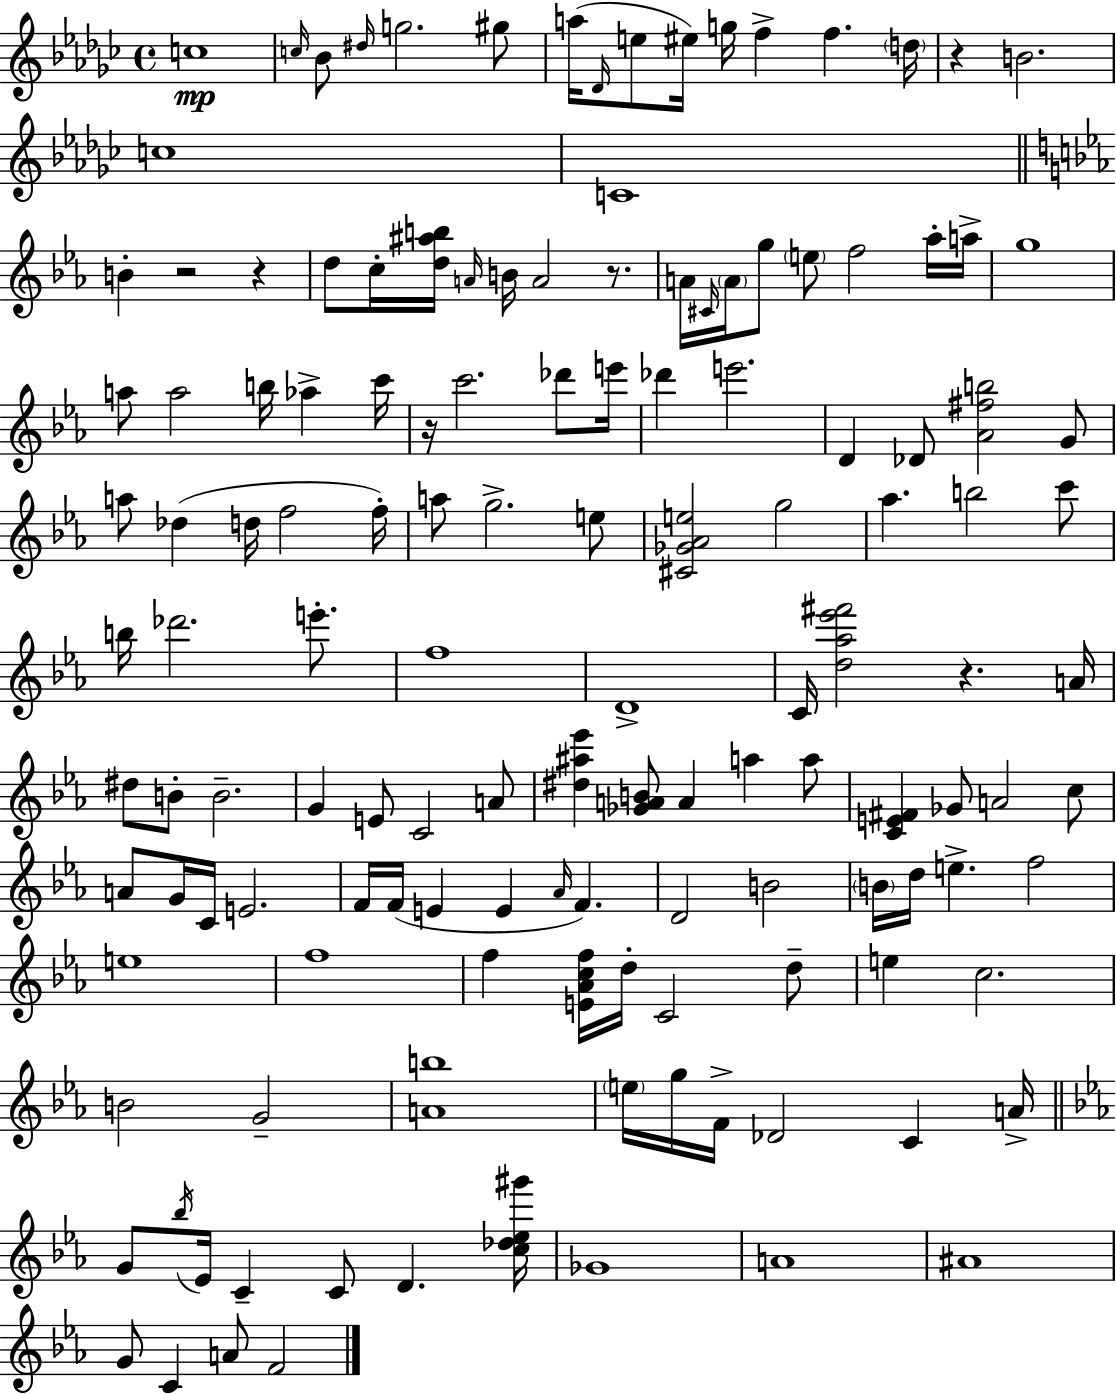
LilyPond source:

{
  \clef treble
  \time 4/4
  \defaultTimeSignature
  \key ees \minor
  c''1\mp | \grace { c''16 } bes'8 \grace { dis''16 } g''2. gis''8 | a''16( \grace { des'16 } e''8 eis''16) g''16 f''4-> f''4. \parenthesize d''16 | r4 b'2. | \break c''1 | c'1 | \bar "||" \break \key ees \major b'4-. r2 r4 | d''8 c''16-. <d'' ais'' b''>16 \grace { a'16 } b'16 a'2 r8. | a'16 \grace { cis'16 } \parenthesize a'16 g''8 \parenthesize e''8 f''2 aes''16-. a''16-> | g''1 | \break a''8 a''2 b''16 aes''4-> c'''16 | r16 c'''2. des'''8 e'''16 | des'''4 e'''2. | d'4 des'8 <aes' fis'' b''>2 g'8 | \break a''8 des''4( d''16 f''2 f''16-.) | a''8 g''2.-> e''8 | <cis' ges' aes' e''>2 g''2 | aes''4. b''2 c'''8 | \break b''16 des'''2. e'''8.-. | f''1 | d'1-> | c'16 <d'' aes'' ees''' fis'''>2 r4. a'16 | \break dis''8 b'8-. b'2.-- | g'4 e'8 c'2 a'8 | <dis'' ais'' ees'''>4 <ges' a' b'>8 a'4 a''4 a''8 | <c' e' fis'>4 ges'8 a'2 c''8 | \break a'8 g'16 c'16 e'2. | f'16 f'16( e'4 e'4 \grace { aes'16 } f'4.) | d'2 b'2 | \parenthesize b'16 d''16 e''4.-> f''2 | \break e''1 | f''1 | f''4 <e' aes' c'' f''>16 d''16-. c'2 d''8-- | e''4 c''2. | \break b'2 g'2-- | <a' b''>1 | \parenthesize e''16 g''16 f'16-> des'2 c'4 a'16-> | \bar "||" \break \key c \minor g'8 \acciaccatura { bes''16 } ees'16 c'4-- c'8 d'4. <c'' des'' ees'' gis'''>16 | ges'1 | a'1 | ais'1 | \break g'8 c'4 a'8 f'2 | \bar "|."
}